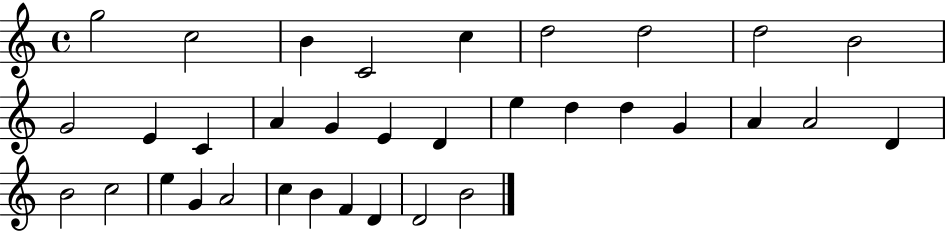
{
  \clef treble
  \time 4/4
  \defaultTimeSignature
  \key c \major
  g''2 c''2 | b'4 c'2 c''4 | d''2 d''2 | d''2 b'2 | \break g'2 e'4 c'4 | a'4 g'4 e'4 d'4 | e''4 d''4 d''4 g'4 | a'4 a'2 d'4 | \break b'2 c''2 | e''4 g'4 a'2 | c''4 b'4 f'4 d'4 | d'2 b'2 | \break \bar "|."
}